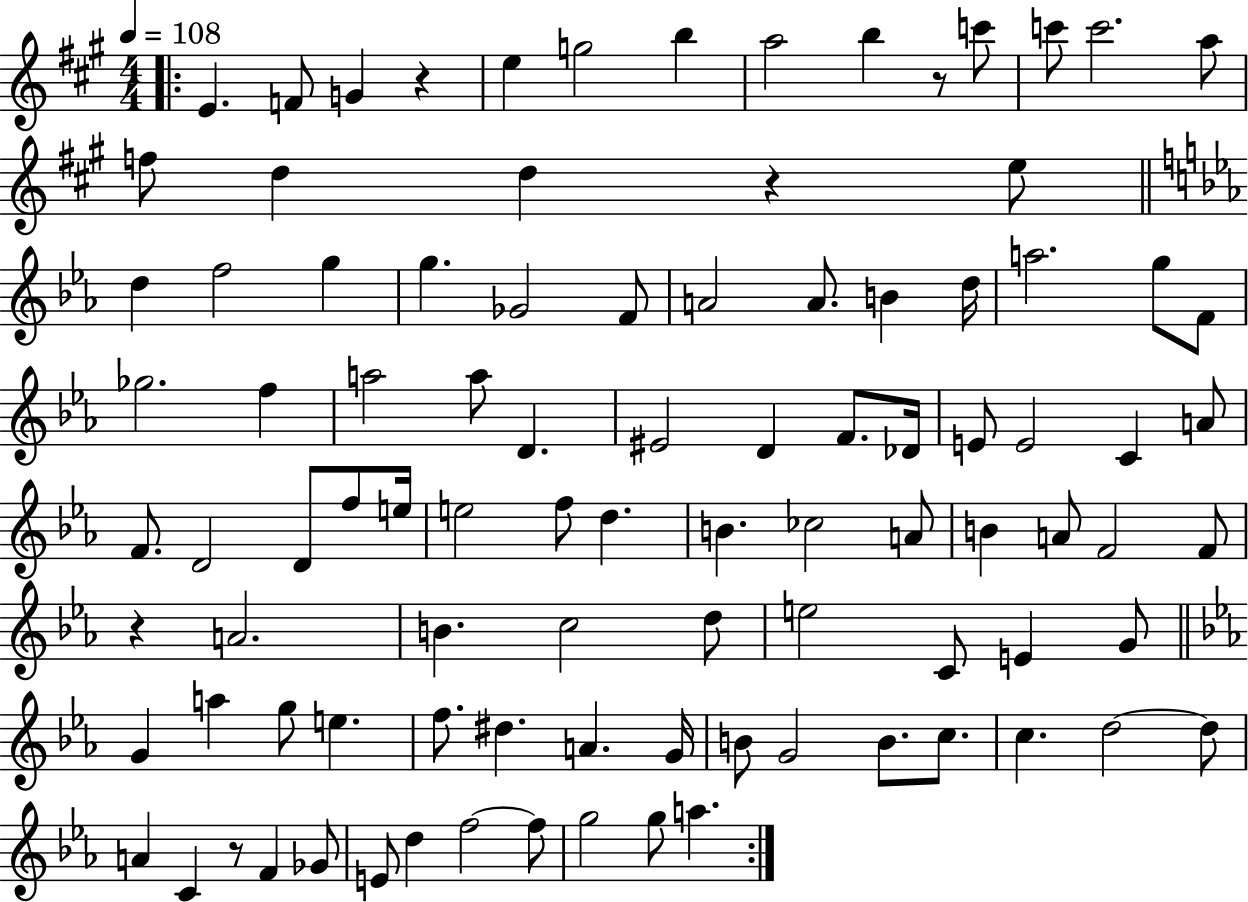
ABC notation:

X:1
T:
M:4/4
L:1/8
Q:1/4=108
K:A
|: E3 =F =G2 z2 | e2 =g4 b2 | a4 b2 z =c' | =c' =c'6 a |
=f d2 d2 z2 e ||
K:Cm
d2 f4 g2 | g3 _G4 F | =A4 =A3/2 =B2 d/2 | =a6 g F |
_g6 f2 | =a4 =a D3 | ^E4 D2 F3/2 _D/2 | =E =E4 C2 =A |
F3/2 D4 D f =e/2 | =e4 f d3 | =B3 _c4 =A | =B2 =A F4 F |
z2 =A6 | =B3 c4 d | =e4 C =E2 G ||
K:Eb
G2 =a2 g =e3 | f3/2 ^d3 =A3 G/2 | =B G4 =B3/2 c3/2 | c3 d4- d |
=A2 C2 z F2 _G | =E d2 f4- f | g4 g =a3 :|